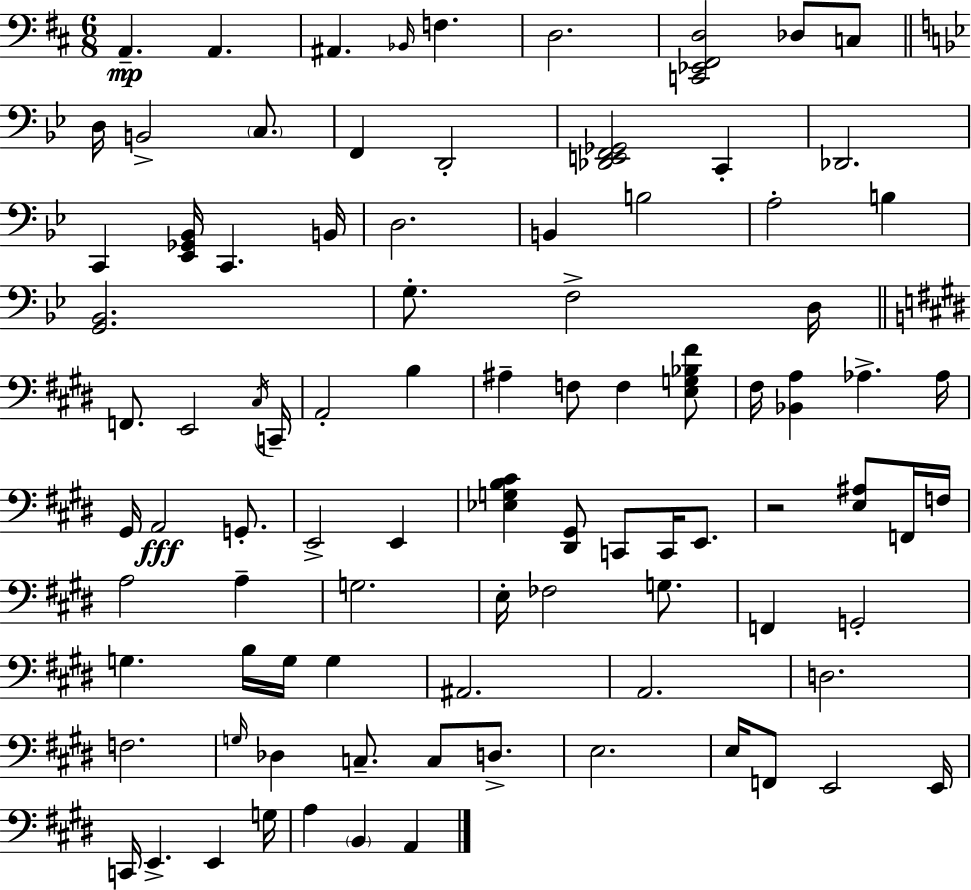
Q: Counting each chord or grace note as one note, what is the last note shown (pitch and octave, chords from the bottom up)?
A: A2